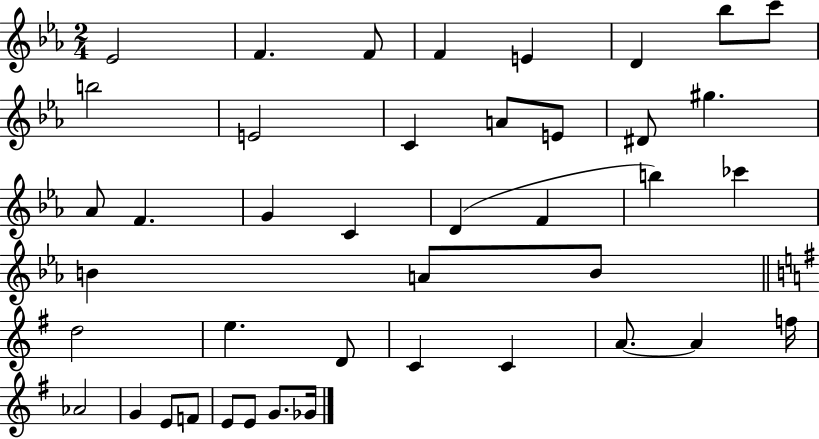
Eb4/h F4/q. F4/e F4/q E4/q D4/q Bb5/e C6/e B5/h E4/h C4/q A4/e E4/e D#4/e G#5/q. Ab4/e F4/q. G4/q C4/q D4/q F4/q B5/q Cb6/q B4/q A4/e B4/e D5/h E5/q. D4/e C4/q C4/q A4/e. A4/q F5/s Ab4/h G4/q E4/e F4/e E4/e E4/e G4/e. Gb4/s